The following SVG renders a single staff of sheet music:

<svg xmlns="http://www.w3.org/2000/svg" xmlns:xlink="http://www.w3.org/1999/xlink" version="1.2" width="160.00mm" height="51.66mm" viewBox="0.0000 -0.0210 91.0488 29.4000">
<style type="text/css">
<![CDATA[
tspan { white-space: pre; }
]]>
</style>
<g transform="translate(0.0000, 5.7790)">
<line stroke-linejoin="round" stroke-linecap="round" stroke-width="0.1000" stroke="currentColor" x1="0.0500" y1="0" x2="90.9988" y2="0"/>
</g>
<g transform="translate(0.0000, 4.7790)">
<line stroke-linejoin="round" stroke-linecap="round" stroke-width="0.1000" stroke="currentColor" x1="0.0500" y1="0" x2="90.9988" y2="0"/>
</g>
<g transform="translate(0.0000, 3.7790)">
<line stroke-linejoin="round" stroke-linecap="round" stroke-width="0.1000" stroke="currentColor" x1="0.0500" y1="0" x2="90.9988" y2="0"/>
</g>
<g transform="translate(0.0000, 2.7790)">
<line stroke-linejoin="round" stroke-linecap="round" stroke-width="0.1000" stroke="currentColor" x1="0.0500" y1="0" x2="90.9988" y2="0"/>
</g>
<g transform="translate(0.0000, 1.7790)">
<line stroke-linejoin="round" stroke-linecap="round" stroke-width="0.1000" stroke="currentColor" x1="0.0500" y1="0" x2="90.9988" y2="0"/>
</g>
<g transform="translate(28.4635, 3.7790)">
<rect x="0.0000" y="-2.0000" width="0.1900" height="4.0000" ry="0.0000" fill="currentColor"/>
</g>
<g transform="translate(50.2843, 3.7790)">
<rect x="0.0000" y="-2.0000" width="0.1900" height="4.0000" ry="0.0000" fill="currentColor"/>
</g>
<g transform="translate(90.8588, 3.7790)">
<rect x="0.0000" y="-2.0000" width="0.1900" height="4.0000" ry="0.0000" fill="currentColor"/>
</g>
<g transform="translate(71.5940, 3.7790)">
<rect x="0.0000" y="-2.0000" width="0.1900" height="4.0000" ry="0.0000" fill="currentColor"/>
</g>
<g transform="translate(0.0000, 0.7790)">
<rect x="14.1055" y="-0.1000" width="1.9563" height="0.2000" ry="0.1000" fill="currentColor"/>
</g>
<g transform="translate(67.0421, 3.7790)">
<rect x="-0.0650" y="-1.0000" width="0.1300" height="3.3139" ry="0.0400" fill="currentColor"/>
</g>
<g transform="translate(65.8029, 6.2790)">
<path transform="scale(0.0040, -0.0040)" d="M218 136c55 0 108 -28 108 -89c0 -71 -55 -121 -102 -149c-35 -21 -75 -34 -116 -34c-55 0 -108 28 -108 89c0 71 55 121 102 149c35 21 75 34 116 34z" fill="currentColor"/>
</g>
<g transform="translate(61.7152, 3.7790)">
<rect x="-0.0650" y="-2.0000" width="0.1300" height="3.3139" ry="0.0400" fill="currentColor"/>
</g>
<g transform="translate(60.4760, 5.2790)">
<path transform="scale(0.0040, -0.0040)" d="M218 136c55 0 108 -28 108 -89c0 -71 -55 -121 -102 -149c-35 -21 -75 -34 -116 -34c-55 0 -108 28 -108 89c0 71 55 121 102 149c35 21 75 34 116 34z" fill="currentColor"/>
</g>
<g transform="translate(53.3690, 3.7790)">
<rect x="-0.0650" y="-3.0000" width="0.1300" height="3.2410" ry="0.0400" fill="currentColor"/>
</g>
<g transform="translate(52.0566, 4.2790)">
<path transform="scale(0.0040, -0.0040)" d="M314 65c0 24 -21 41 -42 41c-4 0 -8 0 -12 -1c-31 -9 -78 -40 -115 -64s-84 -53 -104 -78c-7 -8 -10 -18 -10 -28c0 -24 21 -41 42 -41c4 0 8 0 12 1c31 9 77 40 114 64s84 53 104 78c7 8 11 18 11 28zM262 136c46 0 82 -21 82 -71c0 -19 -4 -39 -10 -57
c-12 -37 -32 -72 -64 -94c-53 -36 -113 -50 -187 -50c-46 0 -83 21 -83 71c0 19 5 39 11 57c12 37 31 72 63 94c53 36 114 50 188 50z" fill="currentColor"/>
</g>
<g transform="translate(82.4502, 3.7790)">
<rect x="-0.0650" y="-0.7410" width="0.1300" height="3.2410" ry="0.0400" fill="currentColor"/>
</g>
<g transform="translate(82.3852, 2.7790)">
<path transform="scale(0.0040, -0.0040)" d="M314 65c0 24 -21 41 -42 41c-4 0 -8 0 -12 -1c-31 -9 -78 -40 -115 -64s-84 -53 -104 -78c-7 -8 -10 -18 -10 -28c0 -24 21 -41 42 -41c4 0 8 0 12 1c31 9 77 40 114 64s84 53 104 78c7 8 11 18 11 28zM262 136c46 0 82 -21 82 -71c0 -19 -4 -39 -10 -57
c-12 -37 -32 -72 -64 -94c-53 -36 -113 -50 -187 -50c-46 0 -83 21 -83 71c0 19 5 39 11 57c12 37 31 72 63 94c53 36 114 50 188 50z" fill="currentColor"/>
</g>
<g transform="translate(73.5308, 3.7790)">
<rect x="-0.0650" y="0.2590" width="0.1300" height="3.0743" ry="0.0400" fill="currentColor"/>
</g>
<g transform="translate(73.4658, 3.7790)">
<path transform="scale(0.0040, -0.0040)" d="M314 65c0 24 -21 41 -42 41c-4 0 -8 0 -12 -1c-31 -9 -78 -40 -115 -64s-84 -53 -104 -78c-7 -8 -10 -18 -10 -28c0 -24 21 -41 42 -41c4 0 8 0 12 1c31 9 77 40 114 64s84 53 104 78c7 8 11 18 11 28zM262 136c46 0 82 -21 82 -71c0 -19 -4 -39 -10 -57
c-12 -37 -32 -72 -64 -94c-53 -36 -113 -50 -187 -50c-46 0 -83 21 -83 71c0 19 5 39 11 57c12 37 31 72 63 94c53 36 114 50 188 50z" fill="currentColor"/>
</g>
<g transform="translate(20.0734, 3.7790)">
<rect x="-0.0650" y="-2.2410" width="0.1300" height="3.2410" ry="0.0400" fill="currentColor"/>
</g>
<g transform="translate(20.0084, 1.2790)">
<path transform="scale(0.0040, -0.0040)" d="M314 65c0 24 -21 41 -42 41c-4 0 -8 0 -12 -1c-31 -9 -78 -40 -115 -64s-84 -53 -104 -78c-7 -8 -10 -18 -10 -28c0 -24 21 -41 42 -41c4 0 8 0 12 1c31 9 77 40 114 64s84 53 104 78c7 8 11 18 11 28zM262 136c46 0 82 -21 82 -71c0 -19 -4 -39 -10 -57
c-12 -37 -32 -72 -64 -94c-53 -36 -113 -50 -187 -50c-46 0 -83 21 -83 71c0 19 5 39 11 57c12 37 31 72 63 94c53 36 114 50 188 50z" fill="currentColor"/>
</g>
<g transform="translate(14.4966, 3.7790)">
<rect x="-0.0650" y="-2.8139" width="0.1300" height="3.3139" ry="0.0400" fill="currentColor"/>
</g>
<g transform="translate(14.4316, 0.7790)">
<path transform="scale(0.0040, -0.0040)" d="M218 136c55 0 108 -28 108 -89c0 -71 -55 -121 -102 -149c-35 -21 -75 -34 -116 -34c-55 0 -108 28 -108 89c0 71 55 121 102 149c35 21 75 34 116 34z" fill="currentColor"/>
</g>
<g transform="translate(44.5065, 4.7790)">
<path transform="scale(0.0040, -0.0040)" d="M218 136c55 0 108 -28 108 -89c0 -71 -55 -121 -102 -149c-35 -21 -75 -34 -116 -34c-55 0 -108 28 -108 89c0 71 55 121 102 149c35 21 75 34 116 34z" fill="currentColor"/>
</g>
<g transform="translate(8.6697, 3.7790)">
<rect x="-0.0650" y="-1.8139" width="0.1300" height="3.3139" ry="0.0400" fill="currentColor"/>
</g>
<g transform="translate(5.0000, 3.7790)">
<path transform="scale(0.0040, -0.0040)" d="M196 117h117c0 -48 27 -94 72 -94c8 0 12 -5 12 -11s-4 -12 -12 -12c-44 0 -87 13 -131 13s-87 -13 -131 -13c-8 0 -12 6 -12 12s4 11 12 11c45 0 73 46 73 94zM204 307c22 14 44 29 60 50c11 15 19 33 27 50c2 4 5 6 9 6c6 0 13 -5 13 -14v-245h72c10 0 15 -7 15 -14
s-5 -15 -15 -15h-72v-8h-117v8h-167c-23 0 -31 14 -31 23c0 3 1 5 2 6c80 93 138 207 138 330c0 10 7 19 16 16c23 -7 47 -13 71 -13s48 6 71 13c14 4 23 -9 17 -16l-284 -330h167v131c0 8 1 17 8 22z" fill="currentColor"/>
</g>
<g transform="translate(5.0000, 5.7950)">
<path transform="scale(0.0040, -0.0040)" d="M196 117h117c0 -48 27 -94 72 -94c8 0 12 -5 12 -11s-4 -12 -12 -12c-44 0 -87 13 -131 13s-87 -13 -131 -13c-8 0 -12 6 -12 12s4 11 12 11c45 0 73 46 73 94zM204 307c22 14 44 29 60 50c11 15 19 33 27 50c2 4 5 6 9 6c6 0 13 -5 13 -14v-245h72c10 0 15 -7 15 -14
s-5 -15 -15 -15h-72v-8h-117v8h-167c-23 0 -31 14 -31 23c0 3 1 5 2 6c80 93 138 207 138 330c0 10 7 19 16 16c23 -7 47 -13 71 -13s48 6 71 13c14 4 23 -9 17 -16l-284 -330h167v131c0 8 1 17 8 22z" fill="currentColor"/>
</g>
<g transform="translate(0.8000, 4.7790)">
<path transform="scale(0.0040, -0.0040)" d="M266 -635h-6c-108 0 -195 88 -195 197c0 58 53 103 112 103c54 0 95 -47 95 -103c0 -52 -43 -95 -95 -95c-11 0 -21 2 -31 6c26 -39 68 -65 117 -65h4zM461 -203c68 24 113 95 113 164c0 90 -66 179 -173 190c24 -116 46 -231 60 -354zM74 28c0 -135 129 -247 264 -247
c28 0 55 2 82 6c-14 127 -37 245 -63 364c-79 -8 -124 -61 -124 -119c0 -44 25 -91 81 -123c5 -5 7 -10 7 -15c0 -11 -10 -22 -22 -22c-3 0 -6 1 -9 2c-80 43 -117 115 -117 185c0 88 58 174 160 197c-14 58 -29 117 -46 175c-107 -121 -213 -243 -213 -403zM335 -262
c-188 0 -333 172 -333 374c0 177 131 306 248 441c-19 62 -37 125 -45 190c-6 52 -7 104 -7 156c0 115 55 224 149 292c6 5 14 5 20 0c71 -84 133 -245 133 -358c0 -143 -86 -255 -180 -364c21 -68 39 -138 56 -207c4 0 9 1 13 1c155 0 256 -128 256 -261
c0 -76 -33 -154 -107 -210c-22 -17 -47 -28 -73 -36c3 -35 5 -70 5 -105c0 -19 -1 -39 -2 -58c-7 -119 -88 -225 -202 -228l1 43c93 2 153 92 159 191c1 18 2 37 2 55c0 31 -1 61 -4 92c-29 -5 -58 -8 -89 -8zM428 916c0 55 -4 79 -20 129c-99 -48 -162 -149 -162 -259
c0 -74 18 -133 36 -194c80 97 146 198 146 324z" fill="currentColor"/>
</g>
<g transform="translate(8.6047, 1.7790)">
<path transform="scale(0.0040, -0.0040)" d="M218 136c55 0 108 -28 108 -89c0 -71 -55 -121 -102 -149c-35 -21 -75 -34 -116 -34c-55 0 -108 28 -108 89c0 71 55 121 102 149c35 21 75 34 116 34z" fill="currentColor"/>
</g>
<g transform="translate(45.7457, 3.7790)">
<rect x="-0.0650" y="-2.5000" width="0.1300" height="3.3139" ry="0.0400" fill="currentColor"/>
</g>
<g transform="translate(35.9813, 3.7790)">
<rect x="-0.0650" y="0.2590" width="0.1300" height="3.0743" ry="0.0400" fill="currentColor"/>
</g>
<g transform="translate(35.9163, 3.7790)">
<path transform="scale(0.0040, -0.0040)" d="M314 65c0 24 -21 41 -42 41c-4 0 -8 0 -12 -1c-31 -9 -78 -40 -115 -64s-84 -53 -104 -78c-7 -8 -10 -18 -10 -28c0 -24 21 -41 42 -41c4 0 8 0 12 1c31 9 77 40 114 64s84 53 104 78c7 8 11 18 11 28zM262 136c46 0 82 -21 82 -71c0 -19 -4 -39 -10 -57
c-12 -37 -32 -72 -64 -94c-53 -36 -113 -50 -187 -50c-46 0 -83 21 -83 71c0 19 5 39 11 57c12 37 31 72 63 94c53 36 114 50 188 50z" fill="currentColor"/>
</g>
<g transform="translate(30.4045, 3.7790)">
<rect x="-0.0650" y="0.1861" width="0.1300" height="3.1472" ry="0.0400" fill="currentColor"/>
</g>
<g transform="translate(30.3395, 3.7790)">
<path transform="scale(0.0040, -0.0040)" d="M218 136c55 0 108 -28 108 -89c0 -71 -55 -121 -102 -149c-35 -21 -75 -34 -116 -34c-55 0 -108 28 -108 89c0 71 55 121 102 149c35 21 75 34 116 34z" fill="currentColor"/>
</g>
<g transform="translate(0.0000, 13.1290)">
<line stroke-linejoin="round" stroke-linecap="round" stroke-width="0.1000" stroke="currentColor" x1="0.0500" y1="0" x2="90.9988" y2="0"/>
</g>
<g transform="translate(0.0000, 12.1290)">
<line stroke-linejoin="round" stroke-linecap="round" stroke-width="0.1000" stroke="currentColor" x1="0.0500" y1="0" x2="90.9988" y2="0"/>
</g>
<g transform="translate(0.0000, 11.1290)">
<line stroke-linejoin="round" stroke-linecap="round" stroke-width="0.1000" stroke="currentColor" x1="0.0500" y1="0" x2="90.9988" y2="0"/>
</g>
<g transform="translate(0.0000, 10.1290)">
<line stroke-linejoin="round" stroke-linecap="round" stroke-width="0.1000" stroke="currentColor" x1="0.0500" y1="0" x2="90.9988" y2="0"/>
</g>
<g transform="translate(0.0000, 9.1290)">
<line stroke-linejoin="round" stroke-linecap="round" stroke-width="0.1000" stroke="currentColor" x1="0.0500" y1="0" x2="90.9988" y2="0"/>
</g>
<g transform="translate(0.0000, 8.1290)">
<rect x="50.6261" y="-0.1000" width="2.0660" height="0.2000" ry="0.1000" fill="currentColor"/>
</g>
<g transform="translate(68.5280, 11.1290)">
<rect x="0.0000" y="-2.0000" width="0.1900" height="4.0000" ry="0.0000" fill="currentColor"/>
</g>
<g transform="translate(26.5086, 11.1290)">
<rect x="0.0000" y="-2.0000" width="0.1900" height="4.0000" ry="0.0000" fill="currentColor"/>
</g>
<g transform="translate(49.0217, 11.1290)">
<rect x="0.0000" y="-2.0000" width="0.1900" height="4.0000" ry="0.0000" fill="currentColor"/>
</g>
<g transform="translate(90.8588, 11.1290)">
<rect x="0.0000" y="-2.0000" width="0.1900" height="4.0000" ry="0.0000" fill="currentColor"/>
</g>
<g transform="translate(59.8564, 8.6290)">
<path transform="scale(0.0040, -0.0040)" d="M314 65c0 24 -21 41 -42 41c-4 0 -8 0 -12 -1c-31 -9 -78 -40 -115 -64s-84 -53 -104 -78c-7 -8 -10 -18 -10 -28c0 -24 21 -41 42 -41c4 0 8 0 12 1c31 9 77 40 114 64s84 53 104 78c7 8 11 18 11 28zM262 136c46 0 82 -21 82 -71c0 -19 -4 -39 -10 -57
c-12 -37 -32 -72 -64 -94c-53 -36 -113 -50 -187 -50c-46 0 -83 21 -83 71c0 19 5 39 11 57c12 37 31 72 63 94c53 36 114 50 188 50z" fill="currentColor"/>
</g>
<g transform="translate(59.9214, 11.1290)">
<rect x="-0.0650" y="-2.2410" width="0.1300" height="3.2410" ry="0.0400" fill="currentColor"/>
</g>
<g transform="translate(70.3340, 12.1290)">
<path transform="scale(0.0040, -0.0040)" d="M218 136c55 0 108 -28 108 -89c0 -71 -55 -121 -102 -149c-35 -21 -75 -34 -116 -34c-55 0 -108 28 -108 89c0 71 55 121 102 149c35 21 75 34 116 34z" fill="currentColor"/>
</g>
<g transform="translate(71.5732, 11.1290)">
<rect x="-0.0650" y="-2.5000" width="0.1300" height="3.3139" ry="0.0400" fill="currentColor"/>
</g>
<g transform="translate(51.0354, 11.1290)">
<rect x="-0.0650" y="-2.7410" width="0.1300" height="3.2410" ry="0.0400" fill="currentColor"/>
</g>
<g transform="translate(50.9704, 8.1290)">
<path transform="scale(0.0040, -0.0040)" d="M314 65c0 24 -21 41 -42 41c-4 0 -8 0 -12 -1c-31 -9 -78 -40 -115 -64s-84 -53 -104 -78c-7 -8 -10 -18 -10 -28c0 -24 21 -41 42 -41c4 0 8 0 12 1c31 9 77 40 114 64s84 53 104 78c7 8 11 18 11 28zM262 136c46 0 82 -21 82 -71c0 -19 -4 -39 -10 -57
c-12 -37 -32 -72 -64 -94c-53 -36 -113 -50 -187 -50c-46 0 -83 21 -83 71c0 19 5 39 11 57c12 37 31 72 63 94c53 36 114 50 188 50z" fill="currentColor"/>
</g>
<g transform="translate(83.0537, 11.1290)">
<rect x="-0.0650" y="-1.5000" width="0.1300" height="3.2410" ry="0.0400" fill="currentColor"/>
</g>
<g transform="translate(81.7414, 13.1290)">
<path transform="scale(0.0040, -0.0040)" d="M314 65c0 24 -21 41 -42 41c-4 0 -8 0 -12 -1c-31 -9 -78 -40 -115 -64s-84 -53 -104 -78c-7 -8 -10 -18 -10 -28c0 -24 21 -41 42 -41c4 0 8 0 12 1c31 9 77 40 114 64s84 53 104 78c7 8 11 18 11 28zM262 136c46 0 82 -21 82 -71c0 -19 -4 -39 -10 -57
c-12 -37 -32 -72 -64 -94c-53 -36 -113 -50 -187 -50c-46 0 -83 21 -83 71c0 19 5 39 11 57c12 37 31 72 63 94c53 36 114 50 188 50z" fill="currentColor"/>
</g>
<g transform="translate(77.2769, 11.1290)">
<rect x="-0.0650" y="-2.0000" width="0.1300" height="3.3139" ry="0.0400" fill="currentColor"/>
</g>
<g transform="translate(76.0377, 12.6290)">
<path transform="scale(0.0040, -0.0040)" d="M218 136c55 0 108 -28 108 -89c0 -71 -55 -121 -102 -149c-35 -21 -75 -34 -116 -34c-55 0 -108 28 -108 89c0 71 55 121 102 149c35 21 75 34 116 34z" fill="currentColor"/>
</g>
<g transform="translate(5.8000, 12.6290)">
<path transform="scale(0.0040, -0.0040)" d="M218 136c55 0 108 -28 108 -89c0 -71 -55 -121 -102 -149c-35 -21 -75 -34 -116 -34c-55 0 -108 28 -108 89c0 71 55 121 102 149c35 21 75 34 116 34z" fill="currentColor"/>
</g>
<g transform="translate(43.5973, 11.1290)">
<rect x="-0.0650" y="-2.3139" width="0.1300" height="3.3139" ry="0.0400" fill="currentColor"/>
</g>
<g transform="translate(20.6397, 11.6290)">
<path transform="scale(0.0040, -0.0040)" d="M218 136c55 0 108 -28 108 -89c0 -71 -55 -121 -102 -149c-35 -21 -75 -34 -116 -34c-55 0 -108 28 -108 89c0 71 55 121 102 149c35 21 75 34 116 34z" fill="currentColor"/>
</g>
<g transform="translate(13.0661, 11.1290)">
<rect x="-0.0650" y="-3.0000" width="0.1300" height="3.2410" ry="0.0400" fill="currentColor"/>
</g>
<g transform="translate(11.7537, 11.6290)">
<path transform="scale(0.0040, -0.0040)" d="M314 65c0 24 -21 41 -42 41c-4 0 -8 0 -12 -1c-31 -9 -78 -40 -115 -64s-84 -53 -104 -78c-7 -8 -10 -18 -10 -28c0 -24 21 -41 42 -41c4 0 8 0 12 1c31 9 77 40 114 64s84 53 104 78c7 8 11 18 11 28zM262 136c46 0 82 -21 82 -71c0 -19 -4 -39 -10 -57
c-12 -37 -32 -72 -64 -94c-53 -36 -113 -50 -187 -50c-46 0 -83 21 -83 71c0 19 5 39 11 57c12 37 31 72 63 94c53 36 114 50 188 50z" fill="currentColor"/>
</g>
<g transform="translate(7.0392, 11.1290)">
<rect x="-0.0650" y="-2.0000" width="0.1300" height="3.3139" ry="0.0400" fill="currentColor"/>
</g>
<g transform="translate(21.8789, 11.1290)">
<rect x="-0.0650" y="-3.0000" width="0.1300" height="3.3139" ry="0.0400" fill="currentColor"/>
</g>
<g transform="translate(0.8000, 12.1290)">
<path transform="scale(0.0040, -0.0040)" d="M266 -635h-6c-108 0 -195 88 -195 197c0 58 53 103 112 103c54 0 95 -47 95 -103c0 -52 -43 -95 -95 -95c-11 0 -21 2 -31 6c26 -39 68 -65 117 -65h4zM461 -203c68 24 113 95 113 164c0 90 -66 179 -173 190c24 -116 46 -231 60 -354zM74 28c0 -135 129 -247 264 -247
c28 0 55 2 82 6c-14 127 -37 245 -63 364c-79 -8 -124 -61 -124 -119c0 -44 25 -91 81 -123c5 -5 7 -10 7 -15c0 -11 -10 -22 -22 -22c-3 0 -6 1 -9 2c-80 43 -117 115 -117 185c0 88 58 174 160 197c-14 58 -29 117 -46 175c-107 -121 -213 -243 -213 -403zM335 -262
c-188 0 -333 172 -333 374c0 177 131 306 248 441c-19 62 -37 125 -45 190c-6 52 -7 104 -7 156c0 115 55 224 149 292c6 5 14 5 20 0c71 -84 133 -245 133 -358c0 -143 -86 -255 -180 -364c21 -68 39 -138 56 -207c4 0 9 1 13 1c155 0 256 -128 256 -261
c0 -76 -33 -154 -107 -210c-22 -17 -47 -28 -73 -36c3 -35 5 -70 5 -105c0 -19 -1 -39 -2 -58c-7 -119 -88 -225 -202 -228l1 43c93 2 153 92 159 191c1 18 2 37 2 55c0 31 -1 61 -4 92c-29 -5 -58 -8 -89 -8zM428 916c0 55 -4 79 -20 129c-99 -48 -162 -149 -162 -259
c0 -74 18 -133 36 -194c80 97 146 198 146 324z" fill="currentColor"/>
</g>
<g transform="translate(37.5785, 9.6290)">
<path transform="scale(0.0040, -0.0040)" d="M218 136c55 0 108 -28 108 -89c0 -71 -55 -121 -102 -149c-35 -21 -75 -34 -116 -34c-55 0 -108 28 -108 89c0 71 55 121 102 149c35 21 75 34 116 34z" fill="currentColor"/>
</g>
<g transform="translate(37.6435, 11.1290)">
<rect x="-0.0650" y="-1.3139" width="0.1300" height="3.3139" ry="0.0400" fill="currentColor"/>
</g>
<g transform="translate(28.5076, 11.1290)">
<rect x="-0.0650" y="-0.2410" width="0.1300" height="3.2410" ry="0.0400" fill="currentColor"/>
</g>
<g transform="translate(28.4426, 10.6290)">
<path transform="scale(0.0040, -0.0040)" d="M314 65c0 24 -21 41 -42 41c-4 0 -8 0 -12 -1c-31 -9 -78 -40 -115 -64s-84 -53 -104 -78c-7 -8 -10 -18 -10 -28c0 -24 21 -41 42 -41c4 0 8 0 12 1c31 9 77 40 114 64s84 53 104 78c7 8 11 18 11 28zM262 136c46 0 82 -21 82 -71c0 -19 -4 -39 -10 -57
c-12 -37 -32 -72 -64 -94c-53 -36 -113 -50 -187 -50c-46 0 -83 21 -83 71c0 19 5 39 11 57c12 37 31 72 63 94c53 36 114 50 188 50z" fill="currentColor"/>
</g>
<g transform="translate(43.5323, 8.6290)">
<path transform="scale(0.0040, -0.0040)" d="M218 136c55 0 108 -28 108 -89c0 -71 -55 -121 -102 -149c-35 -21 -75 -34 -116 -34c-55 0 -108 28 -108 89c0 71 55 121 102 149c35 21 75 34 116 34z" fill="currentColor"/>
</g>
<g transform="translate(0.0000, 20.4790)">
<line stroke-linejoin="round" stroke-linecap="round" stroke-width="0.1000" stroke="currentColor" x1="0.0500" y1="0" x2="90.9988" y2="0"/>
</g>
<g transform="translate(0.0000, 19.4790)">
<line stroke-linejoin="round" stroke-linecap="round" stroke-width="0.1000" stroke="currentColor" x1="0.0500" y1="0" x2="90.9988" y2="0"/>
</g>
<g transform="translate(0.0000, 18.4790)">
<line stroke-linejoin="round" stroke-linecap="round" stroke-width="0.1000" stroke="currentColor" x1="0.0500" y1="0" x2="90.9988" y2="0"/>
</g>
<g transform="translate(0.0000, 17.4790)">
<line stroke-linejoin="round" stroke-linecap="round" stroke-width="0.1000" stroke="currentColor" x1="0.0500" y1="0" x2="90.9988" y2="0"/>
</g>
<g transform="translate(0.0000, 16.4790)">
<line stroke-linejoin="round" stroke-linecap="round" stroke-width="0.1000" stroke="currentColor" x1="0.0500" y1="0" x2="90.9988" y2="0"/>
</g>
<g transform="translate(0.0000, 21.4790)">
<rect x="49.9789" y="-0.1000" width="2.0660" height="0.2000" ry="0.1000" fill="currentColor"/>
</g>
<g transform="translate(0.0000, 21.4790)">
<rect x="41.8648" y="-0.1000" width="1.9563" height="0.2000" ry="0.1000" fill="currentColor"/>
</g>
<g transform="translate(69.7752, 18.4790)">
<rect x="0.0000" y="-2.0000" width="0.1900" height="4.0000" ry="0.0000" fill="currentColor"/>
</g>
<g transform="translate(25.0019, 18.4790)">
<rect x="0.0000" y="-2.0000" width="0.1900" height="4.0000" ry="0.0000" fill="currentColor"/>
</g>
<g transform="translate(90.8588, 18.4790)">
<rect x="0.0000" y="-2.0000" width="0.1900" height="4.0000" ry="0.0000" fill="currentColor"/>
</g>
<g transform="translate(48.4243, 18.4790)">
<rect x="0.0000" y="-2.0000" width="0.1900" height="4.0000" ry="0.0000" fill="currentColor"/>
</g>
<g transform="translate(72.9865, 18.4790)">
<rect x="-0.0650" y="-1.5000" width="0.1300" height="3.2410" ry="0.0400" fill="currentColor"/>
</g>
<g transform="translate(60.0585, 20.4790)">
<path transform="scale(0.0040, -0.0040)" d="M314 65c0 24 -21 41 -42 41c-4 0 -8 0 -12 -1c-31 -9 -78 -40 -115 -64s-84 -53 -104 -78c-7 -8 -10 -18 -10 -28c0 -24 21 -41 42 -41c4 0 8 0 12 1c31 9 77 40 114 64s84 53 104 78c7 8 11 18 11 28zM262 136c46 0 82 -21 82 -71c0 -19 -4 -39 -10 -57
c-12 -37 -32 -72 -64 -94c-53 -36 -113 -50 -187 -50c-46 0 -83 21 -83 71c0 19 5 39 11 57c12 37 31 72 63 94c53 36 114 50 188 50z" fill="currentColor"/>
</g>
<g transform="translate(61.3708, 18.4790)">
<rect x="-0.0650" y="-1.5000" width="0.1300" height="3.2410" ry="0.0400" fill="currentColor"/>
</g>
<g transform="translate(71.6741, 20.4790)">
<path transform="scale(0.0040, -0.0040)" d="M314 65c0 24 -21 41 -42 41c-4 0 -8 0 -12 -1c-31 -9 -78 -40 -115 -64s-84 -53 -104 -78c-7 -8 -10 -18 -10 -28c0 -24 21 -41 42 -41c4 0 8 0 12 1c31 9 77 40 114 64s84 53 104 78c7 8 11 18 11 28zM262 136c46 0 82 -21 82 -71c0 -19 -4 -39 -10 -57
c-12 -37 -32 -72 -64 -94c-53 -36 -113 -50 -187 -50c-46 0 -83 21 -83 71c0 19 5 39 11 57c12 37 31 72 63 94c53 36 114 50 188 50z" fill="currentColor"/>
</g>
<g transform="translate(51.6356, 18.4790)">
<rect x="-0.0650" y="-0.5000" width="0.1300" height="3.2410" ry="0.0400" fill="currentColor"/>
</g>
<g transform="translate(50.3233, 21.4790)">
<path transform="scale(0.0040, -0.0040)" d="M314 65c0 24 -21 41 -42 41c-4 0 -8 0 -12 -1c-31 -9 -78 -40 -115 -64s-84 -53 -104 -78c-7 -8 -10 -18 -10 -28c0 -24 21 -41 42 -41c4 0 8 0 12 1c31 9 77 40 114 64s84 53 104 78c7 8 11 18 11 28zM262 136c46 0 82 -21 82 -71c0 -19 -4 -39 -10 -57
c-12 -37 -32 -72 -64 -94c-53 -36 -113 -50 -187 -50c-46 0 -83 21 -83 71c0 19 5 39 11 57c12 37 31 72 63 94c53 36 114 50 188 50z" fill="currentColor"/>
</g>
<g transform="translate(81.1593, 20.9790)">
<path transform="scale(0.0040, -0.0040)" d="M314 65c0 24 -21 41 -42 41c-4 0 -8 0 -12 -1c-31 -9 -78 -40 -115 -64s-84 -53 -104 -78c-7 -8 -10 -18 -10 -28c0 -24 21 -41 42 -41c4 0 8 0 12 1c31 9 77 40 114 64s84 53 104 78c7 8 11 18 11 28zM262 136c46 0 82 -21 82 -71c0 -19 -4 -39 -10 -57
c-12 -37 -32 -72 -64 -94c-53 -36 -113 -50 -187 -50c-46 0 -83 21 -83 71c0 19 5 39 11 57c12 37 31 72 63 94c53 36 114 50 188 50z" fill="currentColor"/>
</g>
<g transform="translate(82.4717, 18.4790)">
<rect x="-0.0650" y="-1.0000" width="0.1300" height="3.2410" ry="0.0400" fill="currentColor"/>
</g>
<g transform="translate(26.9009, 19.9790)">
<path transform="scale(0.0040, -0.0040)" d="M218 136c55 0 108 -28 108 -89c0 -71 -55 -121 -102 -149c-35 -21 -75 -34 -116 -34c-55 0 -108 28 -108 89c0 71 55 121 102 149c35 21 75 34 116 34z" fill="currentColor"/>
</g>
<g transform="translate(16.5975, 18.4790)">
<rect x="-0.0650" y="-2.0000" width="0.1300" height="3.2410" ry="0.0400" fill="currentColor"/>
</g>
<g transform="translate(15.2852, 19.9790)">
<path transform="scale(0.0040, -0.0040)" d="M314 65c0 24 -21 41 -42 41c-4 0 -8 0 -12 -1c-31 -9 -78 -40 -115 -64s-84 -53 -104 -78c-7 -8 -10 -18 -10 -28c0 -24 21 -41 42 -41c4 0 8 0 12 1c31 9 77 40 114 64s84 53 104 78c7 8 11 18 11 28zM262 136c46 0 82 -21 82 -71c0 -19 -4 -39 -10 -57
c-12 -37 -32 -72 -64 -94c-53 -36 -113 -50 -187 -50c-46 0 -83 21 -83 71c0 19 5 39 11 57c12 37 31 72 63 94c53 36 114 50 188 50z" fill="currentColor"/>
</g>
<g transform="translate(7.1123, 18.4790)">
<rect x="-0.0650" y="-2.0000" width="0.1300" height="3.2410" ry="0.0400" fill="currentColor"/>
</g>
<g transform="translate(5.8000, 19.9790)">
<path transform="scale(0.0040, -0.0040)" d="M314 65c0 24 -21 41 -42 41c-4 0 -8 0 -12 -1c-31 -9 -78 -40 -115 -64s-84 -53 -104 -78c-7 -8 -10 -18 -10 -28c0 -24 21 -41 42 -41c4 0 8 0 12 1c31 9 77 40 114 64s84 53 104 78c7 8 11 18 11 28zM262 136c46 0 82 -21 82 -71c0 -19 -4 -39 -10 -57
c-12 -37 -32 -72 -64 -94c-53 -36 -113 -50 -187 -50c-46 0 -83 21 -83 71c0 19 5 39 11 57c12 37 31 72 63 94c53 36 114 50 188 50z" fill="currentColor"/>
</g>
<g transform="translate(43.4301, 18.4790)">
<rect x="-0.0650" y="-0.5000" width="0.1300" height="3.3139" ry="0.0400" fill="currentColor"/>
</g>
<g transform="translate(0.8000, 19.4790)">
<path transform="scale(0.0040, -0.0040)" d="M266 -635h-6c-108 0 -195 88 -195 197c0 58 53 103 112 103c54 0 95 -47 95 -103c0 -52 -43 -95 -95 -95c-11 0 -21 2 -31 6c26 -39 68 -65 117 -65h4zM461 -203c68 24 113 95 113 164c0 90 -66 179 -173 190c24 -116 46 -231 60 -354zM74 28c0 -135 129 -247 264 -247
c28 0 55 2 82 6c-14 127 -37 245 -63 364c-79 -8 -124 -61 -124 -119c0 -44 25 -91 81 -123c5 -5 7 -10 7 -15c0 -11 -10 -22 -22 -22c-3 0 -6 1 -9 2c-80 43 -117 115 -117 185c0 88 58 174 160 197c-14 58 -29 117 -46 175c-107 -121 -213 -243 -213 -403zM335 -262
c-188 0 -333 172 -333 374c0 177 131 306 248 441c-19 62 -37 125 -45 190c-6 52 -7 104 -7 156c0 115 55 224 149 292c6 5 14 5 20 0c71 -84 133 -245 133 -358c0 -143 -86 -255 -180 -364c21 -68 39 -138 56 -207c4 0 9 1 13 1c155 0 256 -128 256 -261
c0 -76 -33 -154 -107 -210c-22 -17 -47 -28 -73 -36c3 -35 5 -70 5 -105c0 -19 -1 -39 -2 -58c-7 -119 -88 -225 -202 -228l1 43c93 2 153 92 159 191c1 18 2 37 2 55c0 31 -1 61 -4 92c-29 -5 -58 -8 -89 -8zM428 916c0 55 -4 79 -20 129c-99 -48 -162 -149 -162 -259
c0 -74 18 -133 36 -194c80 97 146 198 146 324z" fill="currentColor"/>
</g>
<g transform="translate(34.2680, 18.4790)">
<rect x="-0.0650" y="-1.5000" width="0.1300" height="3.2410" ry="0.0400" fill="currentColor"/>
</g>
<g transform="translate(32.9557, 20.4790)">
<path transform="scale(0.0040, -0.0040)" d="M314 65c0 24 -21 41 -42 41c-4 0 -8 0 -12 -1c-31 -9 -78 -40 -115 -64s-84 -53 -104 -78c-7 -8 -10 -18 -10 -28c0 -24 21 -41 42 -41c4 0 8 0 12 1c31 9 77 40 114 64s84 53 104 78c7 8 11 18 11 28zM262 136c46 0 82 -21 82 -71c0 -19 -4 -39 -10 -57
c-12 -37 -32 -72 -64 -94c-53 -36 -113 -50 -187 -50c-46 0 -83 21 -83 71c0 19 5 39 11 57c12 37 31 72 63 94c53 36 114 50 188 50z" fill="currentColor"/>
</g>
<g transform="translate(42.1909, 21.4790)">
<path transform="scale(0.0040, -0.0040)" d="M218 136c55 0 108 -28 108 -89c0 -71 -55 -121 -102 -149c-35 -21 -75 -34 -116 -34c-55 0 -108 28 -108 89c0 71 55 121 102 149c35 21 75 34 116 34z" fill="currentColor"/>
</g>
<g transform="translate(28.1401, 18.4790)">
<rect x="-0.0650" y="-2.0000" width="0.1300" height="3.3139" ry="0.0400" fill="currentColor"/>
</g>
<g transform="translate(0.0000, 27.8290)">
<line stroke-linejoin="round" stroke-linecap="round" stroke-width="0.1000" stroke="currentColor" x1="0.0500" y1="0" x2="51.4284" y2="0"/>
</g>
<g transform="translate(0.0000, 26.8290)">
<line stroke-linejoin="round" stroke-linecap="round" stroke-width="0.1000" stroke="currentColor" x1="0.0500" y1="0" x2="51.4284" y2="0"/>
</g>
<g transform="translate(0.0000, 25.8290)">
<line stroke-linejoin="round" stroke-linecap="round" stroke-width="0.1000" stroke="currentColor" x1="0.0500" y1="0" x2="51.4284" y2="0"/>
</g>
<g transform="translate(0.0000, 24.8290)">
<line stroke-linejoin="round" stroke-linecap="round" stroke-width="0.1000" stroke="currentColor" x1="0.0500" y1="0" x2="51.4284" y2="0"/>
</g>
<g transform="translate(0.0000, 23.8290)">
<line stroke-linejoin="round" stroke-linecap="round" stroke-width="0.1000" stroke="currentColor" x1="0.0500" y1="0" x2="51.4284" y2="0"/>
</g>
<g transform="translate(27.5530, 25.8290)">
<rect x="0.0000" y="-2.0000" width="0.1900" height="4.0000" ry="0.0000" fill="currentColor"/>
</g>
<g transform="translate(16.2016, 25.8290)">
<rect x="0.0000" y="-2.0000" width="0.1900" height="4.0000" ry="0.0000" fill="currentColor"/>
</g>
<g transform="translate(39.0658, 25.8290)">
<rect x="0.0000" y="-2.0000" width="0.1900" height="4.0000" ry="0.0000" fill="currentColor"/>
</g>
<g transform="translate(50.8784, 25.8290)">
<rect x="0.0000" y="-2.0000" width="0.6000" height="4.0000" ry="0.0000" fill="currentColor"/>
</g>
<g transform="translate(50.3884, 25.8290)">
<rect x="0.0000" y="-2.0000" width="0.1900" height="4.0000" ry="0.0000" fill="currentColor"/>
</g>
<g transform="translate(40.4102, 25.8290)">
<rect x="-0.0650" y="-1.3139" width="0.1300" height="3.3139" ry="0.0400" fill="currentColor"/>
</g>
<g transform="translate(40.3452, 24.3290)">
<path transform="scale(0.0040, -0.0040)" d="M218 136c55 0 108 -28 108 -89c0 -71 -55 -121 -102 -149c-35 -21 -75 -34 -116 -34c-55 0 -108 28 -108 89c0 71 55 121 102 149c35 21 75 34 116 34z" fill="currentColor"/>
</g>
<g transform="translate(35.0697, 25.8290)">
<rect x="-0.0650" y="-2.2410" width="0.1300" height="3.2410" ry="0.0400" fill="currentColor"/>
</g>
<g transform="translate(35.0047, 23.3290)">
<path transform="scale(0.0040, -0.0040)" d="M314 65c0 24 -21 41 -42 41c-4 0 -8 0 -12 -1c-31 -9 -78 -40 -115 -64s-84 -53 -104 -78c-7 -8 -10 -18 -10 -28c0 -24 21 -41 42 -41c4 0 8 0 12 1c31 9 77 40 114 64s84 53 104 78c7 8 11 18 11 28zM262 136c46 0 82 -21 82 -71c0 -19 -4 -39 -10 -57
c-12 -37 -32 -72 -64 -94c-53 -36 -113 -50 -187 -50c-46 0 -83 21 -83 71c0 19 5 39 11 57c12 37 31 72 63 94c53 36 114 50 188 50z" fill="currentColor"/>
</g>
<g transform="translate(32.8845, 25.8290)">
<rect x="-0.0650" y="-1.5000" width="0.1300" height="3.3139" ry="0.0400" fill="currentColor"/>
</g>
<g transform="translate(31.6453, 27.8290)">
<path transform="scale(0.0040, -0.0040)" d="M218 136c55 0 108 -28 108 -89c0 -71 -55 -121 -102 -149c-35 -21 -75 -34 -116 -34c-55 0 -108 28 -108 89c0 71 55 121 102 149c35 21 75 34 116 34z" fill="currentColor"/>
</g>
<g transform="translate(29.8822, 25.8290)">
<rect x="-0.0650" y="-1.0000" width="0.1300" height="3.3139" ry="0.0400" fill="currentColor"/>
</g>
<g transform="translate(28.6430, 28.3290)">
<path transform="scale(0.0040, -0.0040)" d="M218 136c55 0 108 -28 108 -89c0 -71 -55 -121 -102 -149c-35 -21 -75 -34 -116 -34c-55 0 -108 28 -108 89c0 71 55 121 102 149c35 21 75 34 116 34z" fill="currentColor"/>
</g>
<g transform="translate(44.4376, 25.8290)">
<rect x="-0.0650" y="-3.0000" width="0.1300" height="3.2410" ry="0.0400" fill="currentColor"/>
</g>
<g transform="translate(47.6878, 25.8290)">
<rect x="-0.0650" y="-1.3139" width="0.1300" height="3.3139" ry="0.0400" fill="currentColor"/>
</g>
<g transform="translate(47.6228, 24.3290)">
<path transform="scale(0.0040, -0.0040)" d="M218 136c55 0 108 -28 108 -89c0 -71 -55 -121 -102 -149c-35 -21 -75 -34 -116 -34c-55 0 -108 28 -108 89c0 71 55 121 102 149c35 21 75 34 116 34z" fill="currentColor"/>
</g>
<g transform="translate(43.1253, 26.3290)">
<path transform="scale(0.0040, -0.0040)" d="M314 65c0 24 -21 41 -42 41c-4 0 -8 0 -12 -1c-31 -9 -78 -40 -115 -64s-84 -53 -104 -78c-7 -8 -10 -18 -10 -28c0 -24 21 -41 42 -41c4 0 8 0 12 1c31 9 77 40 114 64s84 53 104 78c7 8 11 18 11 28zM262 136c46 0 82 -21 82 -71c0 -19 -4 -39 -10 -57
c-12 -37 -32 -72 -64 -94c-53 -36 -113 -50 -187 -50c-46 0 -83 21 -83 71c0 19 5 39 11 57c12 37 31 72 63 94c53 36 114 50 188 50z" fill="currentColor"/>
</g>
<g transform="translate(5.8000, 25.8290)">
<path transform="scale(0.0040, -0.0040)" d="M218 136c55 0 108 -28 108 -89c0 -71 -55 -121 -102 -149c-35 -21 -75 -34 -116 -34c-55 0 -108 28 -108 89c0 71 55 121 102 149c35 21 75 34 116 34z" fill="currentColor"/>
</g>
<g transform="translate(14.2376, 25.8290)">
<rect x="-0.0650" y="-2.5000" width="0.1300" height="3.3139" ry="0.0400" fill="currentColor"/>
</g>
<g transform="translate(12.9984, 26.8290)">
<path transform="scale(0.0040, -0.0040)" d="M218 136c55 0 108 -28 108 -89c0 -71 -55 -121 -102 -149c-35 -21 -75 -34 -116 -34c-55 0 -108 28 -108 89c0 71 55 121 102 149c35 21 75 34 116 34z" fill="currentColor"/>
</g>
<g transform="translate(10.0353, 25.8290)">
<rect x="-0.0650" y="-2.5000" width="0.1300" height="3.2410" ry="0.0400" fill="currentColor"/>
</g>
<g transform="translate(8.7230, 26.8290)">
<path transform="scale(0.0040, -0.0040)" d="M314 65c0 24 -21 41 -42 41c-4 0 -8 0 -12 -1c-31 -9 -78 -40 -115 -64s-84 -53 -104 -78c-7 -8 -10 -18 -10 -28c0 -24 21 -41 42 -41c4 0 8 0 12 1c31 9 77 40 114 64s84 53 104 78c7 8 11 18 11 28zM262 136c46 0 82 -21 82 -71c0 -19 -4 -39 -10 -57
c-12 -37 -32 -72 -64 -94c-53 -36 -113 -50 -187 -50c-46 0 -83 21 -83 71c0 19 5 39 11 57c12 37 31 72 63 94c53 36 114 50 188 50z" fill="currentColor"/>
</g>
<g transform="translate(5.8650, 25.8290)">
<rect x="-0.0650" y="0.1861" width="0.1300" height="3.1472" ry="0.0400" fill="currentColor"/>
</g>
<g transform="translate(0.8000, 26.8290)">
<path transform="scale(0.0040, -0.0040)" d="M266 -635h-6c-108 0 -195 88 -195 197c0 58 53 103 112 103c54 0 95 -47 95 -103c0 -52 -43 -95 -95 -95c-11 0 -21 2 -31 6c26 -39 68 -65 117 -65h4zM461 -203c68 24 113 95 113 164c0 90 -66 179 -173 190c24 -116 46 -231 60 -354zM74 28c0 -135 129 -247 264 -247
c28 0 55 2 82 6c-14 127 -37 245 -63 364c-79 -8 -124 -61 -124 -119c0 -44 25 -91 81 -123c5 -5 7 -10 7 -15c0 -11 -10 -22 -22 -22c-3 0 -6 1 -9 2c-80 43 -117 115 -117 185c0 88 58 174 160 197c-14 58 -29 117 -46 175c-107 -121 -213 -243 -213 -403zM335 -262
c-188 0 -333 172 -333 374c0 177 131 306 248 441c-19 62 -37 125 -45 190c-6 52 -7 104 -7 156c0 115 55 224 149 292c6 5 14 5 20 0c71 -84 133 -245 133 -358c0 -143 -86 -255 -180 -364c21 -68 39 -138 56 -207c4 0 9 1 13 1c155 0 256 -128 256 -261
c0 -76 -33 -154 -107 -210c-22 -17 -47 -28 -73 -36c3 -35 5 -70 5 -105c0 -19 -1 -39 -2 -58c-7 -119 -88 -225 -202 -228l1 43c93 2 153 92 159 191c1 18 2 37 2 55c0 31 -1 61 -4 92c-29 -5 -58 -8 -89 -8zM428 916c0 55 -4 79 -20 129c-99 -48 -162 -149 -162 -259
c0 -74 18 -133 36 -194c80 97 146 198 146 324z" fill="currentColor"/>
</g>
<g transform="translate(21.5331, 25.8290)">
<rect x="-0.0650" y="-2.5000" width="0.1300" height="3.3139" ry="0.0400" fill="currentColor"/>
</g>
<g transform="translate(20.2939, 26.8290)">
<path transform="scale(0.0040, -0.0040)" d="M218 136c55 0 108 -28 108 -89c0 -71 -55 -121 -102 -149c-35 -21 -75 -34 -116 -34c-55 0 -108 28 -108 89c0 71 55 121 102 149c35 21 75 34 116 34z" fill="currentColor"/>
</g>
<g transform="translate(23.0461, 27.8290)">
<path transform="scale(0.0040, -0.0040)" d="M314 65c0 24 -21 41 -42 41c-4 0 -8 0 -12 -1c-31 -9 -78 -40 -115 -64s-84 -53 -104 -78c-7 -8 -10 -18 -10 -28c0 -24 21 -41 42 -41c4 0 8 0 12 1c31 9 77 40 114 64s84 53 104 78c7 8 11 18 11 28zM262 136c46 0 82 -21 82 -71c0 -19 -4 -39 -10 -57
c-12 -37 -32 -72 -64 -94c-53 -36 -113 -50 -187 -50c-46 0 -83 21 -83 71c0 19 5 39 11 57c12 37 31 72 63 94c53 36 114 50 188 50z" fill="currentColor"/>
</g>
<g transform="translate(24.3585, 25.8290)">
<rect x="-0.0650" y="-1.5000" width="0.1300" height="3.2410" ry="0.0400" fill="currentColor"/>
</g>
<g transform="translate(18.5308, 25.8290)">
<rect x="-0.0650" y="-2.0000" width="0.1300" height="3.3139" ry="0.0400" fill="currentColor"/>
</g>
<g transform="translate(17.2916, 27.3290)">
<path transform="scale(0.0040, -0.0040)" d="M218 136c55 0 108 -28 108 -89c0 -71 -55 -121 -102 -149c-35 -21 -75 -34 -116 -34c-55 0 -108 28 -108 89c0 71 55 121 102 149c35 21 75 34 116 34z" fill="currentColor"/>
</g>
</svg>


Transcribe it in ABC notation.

X:1
T:
M:4/4
L:1/8
K:C
f2 a2 g4 | B2 B4 G2 | A4 F2 D2 | B4 d4 |
F2 A4 A2 | c4 e2 g2 | a4 g4 | G2 F2 E4 |
F4 F4 | F2 E4 C2 | C4 E4 | E4 D4 |
B2 G4 G2 | F2 G2 E4 | D2 E2 g4 | e2 A4 e2 |]